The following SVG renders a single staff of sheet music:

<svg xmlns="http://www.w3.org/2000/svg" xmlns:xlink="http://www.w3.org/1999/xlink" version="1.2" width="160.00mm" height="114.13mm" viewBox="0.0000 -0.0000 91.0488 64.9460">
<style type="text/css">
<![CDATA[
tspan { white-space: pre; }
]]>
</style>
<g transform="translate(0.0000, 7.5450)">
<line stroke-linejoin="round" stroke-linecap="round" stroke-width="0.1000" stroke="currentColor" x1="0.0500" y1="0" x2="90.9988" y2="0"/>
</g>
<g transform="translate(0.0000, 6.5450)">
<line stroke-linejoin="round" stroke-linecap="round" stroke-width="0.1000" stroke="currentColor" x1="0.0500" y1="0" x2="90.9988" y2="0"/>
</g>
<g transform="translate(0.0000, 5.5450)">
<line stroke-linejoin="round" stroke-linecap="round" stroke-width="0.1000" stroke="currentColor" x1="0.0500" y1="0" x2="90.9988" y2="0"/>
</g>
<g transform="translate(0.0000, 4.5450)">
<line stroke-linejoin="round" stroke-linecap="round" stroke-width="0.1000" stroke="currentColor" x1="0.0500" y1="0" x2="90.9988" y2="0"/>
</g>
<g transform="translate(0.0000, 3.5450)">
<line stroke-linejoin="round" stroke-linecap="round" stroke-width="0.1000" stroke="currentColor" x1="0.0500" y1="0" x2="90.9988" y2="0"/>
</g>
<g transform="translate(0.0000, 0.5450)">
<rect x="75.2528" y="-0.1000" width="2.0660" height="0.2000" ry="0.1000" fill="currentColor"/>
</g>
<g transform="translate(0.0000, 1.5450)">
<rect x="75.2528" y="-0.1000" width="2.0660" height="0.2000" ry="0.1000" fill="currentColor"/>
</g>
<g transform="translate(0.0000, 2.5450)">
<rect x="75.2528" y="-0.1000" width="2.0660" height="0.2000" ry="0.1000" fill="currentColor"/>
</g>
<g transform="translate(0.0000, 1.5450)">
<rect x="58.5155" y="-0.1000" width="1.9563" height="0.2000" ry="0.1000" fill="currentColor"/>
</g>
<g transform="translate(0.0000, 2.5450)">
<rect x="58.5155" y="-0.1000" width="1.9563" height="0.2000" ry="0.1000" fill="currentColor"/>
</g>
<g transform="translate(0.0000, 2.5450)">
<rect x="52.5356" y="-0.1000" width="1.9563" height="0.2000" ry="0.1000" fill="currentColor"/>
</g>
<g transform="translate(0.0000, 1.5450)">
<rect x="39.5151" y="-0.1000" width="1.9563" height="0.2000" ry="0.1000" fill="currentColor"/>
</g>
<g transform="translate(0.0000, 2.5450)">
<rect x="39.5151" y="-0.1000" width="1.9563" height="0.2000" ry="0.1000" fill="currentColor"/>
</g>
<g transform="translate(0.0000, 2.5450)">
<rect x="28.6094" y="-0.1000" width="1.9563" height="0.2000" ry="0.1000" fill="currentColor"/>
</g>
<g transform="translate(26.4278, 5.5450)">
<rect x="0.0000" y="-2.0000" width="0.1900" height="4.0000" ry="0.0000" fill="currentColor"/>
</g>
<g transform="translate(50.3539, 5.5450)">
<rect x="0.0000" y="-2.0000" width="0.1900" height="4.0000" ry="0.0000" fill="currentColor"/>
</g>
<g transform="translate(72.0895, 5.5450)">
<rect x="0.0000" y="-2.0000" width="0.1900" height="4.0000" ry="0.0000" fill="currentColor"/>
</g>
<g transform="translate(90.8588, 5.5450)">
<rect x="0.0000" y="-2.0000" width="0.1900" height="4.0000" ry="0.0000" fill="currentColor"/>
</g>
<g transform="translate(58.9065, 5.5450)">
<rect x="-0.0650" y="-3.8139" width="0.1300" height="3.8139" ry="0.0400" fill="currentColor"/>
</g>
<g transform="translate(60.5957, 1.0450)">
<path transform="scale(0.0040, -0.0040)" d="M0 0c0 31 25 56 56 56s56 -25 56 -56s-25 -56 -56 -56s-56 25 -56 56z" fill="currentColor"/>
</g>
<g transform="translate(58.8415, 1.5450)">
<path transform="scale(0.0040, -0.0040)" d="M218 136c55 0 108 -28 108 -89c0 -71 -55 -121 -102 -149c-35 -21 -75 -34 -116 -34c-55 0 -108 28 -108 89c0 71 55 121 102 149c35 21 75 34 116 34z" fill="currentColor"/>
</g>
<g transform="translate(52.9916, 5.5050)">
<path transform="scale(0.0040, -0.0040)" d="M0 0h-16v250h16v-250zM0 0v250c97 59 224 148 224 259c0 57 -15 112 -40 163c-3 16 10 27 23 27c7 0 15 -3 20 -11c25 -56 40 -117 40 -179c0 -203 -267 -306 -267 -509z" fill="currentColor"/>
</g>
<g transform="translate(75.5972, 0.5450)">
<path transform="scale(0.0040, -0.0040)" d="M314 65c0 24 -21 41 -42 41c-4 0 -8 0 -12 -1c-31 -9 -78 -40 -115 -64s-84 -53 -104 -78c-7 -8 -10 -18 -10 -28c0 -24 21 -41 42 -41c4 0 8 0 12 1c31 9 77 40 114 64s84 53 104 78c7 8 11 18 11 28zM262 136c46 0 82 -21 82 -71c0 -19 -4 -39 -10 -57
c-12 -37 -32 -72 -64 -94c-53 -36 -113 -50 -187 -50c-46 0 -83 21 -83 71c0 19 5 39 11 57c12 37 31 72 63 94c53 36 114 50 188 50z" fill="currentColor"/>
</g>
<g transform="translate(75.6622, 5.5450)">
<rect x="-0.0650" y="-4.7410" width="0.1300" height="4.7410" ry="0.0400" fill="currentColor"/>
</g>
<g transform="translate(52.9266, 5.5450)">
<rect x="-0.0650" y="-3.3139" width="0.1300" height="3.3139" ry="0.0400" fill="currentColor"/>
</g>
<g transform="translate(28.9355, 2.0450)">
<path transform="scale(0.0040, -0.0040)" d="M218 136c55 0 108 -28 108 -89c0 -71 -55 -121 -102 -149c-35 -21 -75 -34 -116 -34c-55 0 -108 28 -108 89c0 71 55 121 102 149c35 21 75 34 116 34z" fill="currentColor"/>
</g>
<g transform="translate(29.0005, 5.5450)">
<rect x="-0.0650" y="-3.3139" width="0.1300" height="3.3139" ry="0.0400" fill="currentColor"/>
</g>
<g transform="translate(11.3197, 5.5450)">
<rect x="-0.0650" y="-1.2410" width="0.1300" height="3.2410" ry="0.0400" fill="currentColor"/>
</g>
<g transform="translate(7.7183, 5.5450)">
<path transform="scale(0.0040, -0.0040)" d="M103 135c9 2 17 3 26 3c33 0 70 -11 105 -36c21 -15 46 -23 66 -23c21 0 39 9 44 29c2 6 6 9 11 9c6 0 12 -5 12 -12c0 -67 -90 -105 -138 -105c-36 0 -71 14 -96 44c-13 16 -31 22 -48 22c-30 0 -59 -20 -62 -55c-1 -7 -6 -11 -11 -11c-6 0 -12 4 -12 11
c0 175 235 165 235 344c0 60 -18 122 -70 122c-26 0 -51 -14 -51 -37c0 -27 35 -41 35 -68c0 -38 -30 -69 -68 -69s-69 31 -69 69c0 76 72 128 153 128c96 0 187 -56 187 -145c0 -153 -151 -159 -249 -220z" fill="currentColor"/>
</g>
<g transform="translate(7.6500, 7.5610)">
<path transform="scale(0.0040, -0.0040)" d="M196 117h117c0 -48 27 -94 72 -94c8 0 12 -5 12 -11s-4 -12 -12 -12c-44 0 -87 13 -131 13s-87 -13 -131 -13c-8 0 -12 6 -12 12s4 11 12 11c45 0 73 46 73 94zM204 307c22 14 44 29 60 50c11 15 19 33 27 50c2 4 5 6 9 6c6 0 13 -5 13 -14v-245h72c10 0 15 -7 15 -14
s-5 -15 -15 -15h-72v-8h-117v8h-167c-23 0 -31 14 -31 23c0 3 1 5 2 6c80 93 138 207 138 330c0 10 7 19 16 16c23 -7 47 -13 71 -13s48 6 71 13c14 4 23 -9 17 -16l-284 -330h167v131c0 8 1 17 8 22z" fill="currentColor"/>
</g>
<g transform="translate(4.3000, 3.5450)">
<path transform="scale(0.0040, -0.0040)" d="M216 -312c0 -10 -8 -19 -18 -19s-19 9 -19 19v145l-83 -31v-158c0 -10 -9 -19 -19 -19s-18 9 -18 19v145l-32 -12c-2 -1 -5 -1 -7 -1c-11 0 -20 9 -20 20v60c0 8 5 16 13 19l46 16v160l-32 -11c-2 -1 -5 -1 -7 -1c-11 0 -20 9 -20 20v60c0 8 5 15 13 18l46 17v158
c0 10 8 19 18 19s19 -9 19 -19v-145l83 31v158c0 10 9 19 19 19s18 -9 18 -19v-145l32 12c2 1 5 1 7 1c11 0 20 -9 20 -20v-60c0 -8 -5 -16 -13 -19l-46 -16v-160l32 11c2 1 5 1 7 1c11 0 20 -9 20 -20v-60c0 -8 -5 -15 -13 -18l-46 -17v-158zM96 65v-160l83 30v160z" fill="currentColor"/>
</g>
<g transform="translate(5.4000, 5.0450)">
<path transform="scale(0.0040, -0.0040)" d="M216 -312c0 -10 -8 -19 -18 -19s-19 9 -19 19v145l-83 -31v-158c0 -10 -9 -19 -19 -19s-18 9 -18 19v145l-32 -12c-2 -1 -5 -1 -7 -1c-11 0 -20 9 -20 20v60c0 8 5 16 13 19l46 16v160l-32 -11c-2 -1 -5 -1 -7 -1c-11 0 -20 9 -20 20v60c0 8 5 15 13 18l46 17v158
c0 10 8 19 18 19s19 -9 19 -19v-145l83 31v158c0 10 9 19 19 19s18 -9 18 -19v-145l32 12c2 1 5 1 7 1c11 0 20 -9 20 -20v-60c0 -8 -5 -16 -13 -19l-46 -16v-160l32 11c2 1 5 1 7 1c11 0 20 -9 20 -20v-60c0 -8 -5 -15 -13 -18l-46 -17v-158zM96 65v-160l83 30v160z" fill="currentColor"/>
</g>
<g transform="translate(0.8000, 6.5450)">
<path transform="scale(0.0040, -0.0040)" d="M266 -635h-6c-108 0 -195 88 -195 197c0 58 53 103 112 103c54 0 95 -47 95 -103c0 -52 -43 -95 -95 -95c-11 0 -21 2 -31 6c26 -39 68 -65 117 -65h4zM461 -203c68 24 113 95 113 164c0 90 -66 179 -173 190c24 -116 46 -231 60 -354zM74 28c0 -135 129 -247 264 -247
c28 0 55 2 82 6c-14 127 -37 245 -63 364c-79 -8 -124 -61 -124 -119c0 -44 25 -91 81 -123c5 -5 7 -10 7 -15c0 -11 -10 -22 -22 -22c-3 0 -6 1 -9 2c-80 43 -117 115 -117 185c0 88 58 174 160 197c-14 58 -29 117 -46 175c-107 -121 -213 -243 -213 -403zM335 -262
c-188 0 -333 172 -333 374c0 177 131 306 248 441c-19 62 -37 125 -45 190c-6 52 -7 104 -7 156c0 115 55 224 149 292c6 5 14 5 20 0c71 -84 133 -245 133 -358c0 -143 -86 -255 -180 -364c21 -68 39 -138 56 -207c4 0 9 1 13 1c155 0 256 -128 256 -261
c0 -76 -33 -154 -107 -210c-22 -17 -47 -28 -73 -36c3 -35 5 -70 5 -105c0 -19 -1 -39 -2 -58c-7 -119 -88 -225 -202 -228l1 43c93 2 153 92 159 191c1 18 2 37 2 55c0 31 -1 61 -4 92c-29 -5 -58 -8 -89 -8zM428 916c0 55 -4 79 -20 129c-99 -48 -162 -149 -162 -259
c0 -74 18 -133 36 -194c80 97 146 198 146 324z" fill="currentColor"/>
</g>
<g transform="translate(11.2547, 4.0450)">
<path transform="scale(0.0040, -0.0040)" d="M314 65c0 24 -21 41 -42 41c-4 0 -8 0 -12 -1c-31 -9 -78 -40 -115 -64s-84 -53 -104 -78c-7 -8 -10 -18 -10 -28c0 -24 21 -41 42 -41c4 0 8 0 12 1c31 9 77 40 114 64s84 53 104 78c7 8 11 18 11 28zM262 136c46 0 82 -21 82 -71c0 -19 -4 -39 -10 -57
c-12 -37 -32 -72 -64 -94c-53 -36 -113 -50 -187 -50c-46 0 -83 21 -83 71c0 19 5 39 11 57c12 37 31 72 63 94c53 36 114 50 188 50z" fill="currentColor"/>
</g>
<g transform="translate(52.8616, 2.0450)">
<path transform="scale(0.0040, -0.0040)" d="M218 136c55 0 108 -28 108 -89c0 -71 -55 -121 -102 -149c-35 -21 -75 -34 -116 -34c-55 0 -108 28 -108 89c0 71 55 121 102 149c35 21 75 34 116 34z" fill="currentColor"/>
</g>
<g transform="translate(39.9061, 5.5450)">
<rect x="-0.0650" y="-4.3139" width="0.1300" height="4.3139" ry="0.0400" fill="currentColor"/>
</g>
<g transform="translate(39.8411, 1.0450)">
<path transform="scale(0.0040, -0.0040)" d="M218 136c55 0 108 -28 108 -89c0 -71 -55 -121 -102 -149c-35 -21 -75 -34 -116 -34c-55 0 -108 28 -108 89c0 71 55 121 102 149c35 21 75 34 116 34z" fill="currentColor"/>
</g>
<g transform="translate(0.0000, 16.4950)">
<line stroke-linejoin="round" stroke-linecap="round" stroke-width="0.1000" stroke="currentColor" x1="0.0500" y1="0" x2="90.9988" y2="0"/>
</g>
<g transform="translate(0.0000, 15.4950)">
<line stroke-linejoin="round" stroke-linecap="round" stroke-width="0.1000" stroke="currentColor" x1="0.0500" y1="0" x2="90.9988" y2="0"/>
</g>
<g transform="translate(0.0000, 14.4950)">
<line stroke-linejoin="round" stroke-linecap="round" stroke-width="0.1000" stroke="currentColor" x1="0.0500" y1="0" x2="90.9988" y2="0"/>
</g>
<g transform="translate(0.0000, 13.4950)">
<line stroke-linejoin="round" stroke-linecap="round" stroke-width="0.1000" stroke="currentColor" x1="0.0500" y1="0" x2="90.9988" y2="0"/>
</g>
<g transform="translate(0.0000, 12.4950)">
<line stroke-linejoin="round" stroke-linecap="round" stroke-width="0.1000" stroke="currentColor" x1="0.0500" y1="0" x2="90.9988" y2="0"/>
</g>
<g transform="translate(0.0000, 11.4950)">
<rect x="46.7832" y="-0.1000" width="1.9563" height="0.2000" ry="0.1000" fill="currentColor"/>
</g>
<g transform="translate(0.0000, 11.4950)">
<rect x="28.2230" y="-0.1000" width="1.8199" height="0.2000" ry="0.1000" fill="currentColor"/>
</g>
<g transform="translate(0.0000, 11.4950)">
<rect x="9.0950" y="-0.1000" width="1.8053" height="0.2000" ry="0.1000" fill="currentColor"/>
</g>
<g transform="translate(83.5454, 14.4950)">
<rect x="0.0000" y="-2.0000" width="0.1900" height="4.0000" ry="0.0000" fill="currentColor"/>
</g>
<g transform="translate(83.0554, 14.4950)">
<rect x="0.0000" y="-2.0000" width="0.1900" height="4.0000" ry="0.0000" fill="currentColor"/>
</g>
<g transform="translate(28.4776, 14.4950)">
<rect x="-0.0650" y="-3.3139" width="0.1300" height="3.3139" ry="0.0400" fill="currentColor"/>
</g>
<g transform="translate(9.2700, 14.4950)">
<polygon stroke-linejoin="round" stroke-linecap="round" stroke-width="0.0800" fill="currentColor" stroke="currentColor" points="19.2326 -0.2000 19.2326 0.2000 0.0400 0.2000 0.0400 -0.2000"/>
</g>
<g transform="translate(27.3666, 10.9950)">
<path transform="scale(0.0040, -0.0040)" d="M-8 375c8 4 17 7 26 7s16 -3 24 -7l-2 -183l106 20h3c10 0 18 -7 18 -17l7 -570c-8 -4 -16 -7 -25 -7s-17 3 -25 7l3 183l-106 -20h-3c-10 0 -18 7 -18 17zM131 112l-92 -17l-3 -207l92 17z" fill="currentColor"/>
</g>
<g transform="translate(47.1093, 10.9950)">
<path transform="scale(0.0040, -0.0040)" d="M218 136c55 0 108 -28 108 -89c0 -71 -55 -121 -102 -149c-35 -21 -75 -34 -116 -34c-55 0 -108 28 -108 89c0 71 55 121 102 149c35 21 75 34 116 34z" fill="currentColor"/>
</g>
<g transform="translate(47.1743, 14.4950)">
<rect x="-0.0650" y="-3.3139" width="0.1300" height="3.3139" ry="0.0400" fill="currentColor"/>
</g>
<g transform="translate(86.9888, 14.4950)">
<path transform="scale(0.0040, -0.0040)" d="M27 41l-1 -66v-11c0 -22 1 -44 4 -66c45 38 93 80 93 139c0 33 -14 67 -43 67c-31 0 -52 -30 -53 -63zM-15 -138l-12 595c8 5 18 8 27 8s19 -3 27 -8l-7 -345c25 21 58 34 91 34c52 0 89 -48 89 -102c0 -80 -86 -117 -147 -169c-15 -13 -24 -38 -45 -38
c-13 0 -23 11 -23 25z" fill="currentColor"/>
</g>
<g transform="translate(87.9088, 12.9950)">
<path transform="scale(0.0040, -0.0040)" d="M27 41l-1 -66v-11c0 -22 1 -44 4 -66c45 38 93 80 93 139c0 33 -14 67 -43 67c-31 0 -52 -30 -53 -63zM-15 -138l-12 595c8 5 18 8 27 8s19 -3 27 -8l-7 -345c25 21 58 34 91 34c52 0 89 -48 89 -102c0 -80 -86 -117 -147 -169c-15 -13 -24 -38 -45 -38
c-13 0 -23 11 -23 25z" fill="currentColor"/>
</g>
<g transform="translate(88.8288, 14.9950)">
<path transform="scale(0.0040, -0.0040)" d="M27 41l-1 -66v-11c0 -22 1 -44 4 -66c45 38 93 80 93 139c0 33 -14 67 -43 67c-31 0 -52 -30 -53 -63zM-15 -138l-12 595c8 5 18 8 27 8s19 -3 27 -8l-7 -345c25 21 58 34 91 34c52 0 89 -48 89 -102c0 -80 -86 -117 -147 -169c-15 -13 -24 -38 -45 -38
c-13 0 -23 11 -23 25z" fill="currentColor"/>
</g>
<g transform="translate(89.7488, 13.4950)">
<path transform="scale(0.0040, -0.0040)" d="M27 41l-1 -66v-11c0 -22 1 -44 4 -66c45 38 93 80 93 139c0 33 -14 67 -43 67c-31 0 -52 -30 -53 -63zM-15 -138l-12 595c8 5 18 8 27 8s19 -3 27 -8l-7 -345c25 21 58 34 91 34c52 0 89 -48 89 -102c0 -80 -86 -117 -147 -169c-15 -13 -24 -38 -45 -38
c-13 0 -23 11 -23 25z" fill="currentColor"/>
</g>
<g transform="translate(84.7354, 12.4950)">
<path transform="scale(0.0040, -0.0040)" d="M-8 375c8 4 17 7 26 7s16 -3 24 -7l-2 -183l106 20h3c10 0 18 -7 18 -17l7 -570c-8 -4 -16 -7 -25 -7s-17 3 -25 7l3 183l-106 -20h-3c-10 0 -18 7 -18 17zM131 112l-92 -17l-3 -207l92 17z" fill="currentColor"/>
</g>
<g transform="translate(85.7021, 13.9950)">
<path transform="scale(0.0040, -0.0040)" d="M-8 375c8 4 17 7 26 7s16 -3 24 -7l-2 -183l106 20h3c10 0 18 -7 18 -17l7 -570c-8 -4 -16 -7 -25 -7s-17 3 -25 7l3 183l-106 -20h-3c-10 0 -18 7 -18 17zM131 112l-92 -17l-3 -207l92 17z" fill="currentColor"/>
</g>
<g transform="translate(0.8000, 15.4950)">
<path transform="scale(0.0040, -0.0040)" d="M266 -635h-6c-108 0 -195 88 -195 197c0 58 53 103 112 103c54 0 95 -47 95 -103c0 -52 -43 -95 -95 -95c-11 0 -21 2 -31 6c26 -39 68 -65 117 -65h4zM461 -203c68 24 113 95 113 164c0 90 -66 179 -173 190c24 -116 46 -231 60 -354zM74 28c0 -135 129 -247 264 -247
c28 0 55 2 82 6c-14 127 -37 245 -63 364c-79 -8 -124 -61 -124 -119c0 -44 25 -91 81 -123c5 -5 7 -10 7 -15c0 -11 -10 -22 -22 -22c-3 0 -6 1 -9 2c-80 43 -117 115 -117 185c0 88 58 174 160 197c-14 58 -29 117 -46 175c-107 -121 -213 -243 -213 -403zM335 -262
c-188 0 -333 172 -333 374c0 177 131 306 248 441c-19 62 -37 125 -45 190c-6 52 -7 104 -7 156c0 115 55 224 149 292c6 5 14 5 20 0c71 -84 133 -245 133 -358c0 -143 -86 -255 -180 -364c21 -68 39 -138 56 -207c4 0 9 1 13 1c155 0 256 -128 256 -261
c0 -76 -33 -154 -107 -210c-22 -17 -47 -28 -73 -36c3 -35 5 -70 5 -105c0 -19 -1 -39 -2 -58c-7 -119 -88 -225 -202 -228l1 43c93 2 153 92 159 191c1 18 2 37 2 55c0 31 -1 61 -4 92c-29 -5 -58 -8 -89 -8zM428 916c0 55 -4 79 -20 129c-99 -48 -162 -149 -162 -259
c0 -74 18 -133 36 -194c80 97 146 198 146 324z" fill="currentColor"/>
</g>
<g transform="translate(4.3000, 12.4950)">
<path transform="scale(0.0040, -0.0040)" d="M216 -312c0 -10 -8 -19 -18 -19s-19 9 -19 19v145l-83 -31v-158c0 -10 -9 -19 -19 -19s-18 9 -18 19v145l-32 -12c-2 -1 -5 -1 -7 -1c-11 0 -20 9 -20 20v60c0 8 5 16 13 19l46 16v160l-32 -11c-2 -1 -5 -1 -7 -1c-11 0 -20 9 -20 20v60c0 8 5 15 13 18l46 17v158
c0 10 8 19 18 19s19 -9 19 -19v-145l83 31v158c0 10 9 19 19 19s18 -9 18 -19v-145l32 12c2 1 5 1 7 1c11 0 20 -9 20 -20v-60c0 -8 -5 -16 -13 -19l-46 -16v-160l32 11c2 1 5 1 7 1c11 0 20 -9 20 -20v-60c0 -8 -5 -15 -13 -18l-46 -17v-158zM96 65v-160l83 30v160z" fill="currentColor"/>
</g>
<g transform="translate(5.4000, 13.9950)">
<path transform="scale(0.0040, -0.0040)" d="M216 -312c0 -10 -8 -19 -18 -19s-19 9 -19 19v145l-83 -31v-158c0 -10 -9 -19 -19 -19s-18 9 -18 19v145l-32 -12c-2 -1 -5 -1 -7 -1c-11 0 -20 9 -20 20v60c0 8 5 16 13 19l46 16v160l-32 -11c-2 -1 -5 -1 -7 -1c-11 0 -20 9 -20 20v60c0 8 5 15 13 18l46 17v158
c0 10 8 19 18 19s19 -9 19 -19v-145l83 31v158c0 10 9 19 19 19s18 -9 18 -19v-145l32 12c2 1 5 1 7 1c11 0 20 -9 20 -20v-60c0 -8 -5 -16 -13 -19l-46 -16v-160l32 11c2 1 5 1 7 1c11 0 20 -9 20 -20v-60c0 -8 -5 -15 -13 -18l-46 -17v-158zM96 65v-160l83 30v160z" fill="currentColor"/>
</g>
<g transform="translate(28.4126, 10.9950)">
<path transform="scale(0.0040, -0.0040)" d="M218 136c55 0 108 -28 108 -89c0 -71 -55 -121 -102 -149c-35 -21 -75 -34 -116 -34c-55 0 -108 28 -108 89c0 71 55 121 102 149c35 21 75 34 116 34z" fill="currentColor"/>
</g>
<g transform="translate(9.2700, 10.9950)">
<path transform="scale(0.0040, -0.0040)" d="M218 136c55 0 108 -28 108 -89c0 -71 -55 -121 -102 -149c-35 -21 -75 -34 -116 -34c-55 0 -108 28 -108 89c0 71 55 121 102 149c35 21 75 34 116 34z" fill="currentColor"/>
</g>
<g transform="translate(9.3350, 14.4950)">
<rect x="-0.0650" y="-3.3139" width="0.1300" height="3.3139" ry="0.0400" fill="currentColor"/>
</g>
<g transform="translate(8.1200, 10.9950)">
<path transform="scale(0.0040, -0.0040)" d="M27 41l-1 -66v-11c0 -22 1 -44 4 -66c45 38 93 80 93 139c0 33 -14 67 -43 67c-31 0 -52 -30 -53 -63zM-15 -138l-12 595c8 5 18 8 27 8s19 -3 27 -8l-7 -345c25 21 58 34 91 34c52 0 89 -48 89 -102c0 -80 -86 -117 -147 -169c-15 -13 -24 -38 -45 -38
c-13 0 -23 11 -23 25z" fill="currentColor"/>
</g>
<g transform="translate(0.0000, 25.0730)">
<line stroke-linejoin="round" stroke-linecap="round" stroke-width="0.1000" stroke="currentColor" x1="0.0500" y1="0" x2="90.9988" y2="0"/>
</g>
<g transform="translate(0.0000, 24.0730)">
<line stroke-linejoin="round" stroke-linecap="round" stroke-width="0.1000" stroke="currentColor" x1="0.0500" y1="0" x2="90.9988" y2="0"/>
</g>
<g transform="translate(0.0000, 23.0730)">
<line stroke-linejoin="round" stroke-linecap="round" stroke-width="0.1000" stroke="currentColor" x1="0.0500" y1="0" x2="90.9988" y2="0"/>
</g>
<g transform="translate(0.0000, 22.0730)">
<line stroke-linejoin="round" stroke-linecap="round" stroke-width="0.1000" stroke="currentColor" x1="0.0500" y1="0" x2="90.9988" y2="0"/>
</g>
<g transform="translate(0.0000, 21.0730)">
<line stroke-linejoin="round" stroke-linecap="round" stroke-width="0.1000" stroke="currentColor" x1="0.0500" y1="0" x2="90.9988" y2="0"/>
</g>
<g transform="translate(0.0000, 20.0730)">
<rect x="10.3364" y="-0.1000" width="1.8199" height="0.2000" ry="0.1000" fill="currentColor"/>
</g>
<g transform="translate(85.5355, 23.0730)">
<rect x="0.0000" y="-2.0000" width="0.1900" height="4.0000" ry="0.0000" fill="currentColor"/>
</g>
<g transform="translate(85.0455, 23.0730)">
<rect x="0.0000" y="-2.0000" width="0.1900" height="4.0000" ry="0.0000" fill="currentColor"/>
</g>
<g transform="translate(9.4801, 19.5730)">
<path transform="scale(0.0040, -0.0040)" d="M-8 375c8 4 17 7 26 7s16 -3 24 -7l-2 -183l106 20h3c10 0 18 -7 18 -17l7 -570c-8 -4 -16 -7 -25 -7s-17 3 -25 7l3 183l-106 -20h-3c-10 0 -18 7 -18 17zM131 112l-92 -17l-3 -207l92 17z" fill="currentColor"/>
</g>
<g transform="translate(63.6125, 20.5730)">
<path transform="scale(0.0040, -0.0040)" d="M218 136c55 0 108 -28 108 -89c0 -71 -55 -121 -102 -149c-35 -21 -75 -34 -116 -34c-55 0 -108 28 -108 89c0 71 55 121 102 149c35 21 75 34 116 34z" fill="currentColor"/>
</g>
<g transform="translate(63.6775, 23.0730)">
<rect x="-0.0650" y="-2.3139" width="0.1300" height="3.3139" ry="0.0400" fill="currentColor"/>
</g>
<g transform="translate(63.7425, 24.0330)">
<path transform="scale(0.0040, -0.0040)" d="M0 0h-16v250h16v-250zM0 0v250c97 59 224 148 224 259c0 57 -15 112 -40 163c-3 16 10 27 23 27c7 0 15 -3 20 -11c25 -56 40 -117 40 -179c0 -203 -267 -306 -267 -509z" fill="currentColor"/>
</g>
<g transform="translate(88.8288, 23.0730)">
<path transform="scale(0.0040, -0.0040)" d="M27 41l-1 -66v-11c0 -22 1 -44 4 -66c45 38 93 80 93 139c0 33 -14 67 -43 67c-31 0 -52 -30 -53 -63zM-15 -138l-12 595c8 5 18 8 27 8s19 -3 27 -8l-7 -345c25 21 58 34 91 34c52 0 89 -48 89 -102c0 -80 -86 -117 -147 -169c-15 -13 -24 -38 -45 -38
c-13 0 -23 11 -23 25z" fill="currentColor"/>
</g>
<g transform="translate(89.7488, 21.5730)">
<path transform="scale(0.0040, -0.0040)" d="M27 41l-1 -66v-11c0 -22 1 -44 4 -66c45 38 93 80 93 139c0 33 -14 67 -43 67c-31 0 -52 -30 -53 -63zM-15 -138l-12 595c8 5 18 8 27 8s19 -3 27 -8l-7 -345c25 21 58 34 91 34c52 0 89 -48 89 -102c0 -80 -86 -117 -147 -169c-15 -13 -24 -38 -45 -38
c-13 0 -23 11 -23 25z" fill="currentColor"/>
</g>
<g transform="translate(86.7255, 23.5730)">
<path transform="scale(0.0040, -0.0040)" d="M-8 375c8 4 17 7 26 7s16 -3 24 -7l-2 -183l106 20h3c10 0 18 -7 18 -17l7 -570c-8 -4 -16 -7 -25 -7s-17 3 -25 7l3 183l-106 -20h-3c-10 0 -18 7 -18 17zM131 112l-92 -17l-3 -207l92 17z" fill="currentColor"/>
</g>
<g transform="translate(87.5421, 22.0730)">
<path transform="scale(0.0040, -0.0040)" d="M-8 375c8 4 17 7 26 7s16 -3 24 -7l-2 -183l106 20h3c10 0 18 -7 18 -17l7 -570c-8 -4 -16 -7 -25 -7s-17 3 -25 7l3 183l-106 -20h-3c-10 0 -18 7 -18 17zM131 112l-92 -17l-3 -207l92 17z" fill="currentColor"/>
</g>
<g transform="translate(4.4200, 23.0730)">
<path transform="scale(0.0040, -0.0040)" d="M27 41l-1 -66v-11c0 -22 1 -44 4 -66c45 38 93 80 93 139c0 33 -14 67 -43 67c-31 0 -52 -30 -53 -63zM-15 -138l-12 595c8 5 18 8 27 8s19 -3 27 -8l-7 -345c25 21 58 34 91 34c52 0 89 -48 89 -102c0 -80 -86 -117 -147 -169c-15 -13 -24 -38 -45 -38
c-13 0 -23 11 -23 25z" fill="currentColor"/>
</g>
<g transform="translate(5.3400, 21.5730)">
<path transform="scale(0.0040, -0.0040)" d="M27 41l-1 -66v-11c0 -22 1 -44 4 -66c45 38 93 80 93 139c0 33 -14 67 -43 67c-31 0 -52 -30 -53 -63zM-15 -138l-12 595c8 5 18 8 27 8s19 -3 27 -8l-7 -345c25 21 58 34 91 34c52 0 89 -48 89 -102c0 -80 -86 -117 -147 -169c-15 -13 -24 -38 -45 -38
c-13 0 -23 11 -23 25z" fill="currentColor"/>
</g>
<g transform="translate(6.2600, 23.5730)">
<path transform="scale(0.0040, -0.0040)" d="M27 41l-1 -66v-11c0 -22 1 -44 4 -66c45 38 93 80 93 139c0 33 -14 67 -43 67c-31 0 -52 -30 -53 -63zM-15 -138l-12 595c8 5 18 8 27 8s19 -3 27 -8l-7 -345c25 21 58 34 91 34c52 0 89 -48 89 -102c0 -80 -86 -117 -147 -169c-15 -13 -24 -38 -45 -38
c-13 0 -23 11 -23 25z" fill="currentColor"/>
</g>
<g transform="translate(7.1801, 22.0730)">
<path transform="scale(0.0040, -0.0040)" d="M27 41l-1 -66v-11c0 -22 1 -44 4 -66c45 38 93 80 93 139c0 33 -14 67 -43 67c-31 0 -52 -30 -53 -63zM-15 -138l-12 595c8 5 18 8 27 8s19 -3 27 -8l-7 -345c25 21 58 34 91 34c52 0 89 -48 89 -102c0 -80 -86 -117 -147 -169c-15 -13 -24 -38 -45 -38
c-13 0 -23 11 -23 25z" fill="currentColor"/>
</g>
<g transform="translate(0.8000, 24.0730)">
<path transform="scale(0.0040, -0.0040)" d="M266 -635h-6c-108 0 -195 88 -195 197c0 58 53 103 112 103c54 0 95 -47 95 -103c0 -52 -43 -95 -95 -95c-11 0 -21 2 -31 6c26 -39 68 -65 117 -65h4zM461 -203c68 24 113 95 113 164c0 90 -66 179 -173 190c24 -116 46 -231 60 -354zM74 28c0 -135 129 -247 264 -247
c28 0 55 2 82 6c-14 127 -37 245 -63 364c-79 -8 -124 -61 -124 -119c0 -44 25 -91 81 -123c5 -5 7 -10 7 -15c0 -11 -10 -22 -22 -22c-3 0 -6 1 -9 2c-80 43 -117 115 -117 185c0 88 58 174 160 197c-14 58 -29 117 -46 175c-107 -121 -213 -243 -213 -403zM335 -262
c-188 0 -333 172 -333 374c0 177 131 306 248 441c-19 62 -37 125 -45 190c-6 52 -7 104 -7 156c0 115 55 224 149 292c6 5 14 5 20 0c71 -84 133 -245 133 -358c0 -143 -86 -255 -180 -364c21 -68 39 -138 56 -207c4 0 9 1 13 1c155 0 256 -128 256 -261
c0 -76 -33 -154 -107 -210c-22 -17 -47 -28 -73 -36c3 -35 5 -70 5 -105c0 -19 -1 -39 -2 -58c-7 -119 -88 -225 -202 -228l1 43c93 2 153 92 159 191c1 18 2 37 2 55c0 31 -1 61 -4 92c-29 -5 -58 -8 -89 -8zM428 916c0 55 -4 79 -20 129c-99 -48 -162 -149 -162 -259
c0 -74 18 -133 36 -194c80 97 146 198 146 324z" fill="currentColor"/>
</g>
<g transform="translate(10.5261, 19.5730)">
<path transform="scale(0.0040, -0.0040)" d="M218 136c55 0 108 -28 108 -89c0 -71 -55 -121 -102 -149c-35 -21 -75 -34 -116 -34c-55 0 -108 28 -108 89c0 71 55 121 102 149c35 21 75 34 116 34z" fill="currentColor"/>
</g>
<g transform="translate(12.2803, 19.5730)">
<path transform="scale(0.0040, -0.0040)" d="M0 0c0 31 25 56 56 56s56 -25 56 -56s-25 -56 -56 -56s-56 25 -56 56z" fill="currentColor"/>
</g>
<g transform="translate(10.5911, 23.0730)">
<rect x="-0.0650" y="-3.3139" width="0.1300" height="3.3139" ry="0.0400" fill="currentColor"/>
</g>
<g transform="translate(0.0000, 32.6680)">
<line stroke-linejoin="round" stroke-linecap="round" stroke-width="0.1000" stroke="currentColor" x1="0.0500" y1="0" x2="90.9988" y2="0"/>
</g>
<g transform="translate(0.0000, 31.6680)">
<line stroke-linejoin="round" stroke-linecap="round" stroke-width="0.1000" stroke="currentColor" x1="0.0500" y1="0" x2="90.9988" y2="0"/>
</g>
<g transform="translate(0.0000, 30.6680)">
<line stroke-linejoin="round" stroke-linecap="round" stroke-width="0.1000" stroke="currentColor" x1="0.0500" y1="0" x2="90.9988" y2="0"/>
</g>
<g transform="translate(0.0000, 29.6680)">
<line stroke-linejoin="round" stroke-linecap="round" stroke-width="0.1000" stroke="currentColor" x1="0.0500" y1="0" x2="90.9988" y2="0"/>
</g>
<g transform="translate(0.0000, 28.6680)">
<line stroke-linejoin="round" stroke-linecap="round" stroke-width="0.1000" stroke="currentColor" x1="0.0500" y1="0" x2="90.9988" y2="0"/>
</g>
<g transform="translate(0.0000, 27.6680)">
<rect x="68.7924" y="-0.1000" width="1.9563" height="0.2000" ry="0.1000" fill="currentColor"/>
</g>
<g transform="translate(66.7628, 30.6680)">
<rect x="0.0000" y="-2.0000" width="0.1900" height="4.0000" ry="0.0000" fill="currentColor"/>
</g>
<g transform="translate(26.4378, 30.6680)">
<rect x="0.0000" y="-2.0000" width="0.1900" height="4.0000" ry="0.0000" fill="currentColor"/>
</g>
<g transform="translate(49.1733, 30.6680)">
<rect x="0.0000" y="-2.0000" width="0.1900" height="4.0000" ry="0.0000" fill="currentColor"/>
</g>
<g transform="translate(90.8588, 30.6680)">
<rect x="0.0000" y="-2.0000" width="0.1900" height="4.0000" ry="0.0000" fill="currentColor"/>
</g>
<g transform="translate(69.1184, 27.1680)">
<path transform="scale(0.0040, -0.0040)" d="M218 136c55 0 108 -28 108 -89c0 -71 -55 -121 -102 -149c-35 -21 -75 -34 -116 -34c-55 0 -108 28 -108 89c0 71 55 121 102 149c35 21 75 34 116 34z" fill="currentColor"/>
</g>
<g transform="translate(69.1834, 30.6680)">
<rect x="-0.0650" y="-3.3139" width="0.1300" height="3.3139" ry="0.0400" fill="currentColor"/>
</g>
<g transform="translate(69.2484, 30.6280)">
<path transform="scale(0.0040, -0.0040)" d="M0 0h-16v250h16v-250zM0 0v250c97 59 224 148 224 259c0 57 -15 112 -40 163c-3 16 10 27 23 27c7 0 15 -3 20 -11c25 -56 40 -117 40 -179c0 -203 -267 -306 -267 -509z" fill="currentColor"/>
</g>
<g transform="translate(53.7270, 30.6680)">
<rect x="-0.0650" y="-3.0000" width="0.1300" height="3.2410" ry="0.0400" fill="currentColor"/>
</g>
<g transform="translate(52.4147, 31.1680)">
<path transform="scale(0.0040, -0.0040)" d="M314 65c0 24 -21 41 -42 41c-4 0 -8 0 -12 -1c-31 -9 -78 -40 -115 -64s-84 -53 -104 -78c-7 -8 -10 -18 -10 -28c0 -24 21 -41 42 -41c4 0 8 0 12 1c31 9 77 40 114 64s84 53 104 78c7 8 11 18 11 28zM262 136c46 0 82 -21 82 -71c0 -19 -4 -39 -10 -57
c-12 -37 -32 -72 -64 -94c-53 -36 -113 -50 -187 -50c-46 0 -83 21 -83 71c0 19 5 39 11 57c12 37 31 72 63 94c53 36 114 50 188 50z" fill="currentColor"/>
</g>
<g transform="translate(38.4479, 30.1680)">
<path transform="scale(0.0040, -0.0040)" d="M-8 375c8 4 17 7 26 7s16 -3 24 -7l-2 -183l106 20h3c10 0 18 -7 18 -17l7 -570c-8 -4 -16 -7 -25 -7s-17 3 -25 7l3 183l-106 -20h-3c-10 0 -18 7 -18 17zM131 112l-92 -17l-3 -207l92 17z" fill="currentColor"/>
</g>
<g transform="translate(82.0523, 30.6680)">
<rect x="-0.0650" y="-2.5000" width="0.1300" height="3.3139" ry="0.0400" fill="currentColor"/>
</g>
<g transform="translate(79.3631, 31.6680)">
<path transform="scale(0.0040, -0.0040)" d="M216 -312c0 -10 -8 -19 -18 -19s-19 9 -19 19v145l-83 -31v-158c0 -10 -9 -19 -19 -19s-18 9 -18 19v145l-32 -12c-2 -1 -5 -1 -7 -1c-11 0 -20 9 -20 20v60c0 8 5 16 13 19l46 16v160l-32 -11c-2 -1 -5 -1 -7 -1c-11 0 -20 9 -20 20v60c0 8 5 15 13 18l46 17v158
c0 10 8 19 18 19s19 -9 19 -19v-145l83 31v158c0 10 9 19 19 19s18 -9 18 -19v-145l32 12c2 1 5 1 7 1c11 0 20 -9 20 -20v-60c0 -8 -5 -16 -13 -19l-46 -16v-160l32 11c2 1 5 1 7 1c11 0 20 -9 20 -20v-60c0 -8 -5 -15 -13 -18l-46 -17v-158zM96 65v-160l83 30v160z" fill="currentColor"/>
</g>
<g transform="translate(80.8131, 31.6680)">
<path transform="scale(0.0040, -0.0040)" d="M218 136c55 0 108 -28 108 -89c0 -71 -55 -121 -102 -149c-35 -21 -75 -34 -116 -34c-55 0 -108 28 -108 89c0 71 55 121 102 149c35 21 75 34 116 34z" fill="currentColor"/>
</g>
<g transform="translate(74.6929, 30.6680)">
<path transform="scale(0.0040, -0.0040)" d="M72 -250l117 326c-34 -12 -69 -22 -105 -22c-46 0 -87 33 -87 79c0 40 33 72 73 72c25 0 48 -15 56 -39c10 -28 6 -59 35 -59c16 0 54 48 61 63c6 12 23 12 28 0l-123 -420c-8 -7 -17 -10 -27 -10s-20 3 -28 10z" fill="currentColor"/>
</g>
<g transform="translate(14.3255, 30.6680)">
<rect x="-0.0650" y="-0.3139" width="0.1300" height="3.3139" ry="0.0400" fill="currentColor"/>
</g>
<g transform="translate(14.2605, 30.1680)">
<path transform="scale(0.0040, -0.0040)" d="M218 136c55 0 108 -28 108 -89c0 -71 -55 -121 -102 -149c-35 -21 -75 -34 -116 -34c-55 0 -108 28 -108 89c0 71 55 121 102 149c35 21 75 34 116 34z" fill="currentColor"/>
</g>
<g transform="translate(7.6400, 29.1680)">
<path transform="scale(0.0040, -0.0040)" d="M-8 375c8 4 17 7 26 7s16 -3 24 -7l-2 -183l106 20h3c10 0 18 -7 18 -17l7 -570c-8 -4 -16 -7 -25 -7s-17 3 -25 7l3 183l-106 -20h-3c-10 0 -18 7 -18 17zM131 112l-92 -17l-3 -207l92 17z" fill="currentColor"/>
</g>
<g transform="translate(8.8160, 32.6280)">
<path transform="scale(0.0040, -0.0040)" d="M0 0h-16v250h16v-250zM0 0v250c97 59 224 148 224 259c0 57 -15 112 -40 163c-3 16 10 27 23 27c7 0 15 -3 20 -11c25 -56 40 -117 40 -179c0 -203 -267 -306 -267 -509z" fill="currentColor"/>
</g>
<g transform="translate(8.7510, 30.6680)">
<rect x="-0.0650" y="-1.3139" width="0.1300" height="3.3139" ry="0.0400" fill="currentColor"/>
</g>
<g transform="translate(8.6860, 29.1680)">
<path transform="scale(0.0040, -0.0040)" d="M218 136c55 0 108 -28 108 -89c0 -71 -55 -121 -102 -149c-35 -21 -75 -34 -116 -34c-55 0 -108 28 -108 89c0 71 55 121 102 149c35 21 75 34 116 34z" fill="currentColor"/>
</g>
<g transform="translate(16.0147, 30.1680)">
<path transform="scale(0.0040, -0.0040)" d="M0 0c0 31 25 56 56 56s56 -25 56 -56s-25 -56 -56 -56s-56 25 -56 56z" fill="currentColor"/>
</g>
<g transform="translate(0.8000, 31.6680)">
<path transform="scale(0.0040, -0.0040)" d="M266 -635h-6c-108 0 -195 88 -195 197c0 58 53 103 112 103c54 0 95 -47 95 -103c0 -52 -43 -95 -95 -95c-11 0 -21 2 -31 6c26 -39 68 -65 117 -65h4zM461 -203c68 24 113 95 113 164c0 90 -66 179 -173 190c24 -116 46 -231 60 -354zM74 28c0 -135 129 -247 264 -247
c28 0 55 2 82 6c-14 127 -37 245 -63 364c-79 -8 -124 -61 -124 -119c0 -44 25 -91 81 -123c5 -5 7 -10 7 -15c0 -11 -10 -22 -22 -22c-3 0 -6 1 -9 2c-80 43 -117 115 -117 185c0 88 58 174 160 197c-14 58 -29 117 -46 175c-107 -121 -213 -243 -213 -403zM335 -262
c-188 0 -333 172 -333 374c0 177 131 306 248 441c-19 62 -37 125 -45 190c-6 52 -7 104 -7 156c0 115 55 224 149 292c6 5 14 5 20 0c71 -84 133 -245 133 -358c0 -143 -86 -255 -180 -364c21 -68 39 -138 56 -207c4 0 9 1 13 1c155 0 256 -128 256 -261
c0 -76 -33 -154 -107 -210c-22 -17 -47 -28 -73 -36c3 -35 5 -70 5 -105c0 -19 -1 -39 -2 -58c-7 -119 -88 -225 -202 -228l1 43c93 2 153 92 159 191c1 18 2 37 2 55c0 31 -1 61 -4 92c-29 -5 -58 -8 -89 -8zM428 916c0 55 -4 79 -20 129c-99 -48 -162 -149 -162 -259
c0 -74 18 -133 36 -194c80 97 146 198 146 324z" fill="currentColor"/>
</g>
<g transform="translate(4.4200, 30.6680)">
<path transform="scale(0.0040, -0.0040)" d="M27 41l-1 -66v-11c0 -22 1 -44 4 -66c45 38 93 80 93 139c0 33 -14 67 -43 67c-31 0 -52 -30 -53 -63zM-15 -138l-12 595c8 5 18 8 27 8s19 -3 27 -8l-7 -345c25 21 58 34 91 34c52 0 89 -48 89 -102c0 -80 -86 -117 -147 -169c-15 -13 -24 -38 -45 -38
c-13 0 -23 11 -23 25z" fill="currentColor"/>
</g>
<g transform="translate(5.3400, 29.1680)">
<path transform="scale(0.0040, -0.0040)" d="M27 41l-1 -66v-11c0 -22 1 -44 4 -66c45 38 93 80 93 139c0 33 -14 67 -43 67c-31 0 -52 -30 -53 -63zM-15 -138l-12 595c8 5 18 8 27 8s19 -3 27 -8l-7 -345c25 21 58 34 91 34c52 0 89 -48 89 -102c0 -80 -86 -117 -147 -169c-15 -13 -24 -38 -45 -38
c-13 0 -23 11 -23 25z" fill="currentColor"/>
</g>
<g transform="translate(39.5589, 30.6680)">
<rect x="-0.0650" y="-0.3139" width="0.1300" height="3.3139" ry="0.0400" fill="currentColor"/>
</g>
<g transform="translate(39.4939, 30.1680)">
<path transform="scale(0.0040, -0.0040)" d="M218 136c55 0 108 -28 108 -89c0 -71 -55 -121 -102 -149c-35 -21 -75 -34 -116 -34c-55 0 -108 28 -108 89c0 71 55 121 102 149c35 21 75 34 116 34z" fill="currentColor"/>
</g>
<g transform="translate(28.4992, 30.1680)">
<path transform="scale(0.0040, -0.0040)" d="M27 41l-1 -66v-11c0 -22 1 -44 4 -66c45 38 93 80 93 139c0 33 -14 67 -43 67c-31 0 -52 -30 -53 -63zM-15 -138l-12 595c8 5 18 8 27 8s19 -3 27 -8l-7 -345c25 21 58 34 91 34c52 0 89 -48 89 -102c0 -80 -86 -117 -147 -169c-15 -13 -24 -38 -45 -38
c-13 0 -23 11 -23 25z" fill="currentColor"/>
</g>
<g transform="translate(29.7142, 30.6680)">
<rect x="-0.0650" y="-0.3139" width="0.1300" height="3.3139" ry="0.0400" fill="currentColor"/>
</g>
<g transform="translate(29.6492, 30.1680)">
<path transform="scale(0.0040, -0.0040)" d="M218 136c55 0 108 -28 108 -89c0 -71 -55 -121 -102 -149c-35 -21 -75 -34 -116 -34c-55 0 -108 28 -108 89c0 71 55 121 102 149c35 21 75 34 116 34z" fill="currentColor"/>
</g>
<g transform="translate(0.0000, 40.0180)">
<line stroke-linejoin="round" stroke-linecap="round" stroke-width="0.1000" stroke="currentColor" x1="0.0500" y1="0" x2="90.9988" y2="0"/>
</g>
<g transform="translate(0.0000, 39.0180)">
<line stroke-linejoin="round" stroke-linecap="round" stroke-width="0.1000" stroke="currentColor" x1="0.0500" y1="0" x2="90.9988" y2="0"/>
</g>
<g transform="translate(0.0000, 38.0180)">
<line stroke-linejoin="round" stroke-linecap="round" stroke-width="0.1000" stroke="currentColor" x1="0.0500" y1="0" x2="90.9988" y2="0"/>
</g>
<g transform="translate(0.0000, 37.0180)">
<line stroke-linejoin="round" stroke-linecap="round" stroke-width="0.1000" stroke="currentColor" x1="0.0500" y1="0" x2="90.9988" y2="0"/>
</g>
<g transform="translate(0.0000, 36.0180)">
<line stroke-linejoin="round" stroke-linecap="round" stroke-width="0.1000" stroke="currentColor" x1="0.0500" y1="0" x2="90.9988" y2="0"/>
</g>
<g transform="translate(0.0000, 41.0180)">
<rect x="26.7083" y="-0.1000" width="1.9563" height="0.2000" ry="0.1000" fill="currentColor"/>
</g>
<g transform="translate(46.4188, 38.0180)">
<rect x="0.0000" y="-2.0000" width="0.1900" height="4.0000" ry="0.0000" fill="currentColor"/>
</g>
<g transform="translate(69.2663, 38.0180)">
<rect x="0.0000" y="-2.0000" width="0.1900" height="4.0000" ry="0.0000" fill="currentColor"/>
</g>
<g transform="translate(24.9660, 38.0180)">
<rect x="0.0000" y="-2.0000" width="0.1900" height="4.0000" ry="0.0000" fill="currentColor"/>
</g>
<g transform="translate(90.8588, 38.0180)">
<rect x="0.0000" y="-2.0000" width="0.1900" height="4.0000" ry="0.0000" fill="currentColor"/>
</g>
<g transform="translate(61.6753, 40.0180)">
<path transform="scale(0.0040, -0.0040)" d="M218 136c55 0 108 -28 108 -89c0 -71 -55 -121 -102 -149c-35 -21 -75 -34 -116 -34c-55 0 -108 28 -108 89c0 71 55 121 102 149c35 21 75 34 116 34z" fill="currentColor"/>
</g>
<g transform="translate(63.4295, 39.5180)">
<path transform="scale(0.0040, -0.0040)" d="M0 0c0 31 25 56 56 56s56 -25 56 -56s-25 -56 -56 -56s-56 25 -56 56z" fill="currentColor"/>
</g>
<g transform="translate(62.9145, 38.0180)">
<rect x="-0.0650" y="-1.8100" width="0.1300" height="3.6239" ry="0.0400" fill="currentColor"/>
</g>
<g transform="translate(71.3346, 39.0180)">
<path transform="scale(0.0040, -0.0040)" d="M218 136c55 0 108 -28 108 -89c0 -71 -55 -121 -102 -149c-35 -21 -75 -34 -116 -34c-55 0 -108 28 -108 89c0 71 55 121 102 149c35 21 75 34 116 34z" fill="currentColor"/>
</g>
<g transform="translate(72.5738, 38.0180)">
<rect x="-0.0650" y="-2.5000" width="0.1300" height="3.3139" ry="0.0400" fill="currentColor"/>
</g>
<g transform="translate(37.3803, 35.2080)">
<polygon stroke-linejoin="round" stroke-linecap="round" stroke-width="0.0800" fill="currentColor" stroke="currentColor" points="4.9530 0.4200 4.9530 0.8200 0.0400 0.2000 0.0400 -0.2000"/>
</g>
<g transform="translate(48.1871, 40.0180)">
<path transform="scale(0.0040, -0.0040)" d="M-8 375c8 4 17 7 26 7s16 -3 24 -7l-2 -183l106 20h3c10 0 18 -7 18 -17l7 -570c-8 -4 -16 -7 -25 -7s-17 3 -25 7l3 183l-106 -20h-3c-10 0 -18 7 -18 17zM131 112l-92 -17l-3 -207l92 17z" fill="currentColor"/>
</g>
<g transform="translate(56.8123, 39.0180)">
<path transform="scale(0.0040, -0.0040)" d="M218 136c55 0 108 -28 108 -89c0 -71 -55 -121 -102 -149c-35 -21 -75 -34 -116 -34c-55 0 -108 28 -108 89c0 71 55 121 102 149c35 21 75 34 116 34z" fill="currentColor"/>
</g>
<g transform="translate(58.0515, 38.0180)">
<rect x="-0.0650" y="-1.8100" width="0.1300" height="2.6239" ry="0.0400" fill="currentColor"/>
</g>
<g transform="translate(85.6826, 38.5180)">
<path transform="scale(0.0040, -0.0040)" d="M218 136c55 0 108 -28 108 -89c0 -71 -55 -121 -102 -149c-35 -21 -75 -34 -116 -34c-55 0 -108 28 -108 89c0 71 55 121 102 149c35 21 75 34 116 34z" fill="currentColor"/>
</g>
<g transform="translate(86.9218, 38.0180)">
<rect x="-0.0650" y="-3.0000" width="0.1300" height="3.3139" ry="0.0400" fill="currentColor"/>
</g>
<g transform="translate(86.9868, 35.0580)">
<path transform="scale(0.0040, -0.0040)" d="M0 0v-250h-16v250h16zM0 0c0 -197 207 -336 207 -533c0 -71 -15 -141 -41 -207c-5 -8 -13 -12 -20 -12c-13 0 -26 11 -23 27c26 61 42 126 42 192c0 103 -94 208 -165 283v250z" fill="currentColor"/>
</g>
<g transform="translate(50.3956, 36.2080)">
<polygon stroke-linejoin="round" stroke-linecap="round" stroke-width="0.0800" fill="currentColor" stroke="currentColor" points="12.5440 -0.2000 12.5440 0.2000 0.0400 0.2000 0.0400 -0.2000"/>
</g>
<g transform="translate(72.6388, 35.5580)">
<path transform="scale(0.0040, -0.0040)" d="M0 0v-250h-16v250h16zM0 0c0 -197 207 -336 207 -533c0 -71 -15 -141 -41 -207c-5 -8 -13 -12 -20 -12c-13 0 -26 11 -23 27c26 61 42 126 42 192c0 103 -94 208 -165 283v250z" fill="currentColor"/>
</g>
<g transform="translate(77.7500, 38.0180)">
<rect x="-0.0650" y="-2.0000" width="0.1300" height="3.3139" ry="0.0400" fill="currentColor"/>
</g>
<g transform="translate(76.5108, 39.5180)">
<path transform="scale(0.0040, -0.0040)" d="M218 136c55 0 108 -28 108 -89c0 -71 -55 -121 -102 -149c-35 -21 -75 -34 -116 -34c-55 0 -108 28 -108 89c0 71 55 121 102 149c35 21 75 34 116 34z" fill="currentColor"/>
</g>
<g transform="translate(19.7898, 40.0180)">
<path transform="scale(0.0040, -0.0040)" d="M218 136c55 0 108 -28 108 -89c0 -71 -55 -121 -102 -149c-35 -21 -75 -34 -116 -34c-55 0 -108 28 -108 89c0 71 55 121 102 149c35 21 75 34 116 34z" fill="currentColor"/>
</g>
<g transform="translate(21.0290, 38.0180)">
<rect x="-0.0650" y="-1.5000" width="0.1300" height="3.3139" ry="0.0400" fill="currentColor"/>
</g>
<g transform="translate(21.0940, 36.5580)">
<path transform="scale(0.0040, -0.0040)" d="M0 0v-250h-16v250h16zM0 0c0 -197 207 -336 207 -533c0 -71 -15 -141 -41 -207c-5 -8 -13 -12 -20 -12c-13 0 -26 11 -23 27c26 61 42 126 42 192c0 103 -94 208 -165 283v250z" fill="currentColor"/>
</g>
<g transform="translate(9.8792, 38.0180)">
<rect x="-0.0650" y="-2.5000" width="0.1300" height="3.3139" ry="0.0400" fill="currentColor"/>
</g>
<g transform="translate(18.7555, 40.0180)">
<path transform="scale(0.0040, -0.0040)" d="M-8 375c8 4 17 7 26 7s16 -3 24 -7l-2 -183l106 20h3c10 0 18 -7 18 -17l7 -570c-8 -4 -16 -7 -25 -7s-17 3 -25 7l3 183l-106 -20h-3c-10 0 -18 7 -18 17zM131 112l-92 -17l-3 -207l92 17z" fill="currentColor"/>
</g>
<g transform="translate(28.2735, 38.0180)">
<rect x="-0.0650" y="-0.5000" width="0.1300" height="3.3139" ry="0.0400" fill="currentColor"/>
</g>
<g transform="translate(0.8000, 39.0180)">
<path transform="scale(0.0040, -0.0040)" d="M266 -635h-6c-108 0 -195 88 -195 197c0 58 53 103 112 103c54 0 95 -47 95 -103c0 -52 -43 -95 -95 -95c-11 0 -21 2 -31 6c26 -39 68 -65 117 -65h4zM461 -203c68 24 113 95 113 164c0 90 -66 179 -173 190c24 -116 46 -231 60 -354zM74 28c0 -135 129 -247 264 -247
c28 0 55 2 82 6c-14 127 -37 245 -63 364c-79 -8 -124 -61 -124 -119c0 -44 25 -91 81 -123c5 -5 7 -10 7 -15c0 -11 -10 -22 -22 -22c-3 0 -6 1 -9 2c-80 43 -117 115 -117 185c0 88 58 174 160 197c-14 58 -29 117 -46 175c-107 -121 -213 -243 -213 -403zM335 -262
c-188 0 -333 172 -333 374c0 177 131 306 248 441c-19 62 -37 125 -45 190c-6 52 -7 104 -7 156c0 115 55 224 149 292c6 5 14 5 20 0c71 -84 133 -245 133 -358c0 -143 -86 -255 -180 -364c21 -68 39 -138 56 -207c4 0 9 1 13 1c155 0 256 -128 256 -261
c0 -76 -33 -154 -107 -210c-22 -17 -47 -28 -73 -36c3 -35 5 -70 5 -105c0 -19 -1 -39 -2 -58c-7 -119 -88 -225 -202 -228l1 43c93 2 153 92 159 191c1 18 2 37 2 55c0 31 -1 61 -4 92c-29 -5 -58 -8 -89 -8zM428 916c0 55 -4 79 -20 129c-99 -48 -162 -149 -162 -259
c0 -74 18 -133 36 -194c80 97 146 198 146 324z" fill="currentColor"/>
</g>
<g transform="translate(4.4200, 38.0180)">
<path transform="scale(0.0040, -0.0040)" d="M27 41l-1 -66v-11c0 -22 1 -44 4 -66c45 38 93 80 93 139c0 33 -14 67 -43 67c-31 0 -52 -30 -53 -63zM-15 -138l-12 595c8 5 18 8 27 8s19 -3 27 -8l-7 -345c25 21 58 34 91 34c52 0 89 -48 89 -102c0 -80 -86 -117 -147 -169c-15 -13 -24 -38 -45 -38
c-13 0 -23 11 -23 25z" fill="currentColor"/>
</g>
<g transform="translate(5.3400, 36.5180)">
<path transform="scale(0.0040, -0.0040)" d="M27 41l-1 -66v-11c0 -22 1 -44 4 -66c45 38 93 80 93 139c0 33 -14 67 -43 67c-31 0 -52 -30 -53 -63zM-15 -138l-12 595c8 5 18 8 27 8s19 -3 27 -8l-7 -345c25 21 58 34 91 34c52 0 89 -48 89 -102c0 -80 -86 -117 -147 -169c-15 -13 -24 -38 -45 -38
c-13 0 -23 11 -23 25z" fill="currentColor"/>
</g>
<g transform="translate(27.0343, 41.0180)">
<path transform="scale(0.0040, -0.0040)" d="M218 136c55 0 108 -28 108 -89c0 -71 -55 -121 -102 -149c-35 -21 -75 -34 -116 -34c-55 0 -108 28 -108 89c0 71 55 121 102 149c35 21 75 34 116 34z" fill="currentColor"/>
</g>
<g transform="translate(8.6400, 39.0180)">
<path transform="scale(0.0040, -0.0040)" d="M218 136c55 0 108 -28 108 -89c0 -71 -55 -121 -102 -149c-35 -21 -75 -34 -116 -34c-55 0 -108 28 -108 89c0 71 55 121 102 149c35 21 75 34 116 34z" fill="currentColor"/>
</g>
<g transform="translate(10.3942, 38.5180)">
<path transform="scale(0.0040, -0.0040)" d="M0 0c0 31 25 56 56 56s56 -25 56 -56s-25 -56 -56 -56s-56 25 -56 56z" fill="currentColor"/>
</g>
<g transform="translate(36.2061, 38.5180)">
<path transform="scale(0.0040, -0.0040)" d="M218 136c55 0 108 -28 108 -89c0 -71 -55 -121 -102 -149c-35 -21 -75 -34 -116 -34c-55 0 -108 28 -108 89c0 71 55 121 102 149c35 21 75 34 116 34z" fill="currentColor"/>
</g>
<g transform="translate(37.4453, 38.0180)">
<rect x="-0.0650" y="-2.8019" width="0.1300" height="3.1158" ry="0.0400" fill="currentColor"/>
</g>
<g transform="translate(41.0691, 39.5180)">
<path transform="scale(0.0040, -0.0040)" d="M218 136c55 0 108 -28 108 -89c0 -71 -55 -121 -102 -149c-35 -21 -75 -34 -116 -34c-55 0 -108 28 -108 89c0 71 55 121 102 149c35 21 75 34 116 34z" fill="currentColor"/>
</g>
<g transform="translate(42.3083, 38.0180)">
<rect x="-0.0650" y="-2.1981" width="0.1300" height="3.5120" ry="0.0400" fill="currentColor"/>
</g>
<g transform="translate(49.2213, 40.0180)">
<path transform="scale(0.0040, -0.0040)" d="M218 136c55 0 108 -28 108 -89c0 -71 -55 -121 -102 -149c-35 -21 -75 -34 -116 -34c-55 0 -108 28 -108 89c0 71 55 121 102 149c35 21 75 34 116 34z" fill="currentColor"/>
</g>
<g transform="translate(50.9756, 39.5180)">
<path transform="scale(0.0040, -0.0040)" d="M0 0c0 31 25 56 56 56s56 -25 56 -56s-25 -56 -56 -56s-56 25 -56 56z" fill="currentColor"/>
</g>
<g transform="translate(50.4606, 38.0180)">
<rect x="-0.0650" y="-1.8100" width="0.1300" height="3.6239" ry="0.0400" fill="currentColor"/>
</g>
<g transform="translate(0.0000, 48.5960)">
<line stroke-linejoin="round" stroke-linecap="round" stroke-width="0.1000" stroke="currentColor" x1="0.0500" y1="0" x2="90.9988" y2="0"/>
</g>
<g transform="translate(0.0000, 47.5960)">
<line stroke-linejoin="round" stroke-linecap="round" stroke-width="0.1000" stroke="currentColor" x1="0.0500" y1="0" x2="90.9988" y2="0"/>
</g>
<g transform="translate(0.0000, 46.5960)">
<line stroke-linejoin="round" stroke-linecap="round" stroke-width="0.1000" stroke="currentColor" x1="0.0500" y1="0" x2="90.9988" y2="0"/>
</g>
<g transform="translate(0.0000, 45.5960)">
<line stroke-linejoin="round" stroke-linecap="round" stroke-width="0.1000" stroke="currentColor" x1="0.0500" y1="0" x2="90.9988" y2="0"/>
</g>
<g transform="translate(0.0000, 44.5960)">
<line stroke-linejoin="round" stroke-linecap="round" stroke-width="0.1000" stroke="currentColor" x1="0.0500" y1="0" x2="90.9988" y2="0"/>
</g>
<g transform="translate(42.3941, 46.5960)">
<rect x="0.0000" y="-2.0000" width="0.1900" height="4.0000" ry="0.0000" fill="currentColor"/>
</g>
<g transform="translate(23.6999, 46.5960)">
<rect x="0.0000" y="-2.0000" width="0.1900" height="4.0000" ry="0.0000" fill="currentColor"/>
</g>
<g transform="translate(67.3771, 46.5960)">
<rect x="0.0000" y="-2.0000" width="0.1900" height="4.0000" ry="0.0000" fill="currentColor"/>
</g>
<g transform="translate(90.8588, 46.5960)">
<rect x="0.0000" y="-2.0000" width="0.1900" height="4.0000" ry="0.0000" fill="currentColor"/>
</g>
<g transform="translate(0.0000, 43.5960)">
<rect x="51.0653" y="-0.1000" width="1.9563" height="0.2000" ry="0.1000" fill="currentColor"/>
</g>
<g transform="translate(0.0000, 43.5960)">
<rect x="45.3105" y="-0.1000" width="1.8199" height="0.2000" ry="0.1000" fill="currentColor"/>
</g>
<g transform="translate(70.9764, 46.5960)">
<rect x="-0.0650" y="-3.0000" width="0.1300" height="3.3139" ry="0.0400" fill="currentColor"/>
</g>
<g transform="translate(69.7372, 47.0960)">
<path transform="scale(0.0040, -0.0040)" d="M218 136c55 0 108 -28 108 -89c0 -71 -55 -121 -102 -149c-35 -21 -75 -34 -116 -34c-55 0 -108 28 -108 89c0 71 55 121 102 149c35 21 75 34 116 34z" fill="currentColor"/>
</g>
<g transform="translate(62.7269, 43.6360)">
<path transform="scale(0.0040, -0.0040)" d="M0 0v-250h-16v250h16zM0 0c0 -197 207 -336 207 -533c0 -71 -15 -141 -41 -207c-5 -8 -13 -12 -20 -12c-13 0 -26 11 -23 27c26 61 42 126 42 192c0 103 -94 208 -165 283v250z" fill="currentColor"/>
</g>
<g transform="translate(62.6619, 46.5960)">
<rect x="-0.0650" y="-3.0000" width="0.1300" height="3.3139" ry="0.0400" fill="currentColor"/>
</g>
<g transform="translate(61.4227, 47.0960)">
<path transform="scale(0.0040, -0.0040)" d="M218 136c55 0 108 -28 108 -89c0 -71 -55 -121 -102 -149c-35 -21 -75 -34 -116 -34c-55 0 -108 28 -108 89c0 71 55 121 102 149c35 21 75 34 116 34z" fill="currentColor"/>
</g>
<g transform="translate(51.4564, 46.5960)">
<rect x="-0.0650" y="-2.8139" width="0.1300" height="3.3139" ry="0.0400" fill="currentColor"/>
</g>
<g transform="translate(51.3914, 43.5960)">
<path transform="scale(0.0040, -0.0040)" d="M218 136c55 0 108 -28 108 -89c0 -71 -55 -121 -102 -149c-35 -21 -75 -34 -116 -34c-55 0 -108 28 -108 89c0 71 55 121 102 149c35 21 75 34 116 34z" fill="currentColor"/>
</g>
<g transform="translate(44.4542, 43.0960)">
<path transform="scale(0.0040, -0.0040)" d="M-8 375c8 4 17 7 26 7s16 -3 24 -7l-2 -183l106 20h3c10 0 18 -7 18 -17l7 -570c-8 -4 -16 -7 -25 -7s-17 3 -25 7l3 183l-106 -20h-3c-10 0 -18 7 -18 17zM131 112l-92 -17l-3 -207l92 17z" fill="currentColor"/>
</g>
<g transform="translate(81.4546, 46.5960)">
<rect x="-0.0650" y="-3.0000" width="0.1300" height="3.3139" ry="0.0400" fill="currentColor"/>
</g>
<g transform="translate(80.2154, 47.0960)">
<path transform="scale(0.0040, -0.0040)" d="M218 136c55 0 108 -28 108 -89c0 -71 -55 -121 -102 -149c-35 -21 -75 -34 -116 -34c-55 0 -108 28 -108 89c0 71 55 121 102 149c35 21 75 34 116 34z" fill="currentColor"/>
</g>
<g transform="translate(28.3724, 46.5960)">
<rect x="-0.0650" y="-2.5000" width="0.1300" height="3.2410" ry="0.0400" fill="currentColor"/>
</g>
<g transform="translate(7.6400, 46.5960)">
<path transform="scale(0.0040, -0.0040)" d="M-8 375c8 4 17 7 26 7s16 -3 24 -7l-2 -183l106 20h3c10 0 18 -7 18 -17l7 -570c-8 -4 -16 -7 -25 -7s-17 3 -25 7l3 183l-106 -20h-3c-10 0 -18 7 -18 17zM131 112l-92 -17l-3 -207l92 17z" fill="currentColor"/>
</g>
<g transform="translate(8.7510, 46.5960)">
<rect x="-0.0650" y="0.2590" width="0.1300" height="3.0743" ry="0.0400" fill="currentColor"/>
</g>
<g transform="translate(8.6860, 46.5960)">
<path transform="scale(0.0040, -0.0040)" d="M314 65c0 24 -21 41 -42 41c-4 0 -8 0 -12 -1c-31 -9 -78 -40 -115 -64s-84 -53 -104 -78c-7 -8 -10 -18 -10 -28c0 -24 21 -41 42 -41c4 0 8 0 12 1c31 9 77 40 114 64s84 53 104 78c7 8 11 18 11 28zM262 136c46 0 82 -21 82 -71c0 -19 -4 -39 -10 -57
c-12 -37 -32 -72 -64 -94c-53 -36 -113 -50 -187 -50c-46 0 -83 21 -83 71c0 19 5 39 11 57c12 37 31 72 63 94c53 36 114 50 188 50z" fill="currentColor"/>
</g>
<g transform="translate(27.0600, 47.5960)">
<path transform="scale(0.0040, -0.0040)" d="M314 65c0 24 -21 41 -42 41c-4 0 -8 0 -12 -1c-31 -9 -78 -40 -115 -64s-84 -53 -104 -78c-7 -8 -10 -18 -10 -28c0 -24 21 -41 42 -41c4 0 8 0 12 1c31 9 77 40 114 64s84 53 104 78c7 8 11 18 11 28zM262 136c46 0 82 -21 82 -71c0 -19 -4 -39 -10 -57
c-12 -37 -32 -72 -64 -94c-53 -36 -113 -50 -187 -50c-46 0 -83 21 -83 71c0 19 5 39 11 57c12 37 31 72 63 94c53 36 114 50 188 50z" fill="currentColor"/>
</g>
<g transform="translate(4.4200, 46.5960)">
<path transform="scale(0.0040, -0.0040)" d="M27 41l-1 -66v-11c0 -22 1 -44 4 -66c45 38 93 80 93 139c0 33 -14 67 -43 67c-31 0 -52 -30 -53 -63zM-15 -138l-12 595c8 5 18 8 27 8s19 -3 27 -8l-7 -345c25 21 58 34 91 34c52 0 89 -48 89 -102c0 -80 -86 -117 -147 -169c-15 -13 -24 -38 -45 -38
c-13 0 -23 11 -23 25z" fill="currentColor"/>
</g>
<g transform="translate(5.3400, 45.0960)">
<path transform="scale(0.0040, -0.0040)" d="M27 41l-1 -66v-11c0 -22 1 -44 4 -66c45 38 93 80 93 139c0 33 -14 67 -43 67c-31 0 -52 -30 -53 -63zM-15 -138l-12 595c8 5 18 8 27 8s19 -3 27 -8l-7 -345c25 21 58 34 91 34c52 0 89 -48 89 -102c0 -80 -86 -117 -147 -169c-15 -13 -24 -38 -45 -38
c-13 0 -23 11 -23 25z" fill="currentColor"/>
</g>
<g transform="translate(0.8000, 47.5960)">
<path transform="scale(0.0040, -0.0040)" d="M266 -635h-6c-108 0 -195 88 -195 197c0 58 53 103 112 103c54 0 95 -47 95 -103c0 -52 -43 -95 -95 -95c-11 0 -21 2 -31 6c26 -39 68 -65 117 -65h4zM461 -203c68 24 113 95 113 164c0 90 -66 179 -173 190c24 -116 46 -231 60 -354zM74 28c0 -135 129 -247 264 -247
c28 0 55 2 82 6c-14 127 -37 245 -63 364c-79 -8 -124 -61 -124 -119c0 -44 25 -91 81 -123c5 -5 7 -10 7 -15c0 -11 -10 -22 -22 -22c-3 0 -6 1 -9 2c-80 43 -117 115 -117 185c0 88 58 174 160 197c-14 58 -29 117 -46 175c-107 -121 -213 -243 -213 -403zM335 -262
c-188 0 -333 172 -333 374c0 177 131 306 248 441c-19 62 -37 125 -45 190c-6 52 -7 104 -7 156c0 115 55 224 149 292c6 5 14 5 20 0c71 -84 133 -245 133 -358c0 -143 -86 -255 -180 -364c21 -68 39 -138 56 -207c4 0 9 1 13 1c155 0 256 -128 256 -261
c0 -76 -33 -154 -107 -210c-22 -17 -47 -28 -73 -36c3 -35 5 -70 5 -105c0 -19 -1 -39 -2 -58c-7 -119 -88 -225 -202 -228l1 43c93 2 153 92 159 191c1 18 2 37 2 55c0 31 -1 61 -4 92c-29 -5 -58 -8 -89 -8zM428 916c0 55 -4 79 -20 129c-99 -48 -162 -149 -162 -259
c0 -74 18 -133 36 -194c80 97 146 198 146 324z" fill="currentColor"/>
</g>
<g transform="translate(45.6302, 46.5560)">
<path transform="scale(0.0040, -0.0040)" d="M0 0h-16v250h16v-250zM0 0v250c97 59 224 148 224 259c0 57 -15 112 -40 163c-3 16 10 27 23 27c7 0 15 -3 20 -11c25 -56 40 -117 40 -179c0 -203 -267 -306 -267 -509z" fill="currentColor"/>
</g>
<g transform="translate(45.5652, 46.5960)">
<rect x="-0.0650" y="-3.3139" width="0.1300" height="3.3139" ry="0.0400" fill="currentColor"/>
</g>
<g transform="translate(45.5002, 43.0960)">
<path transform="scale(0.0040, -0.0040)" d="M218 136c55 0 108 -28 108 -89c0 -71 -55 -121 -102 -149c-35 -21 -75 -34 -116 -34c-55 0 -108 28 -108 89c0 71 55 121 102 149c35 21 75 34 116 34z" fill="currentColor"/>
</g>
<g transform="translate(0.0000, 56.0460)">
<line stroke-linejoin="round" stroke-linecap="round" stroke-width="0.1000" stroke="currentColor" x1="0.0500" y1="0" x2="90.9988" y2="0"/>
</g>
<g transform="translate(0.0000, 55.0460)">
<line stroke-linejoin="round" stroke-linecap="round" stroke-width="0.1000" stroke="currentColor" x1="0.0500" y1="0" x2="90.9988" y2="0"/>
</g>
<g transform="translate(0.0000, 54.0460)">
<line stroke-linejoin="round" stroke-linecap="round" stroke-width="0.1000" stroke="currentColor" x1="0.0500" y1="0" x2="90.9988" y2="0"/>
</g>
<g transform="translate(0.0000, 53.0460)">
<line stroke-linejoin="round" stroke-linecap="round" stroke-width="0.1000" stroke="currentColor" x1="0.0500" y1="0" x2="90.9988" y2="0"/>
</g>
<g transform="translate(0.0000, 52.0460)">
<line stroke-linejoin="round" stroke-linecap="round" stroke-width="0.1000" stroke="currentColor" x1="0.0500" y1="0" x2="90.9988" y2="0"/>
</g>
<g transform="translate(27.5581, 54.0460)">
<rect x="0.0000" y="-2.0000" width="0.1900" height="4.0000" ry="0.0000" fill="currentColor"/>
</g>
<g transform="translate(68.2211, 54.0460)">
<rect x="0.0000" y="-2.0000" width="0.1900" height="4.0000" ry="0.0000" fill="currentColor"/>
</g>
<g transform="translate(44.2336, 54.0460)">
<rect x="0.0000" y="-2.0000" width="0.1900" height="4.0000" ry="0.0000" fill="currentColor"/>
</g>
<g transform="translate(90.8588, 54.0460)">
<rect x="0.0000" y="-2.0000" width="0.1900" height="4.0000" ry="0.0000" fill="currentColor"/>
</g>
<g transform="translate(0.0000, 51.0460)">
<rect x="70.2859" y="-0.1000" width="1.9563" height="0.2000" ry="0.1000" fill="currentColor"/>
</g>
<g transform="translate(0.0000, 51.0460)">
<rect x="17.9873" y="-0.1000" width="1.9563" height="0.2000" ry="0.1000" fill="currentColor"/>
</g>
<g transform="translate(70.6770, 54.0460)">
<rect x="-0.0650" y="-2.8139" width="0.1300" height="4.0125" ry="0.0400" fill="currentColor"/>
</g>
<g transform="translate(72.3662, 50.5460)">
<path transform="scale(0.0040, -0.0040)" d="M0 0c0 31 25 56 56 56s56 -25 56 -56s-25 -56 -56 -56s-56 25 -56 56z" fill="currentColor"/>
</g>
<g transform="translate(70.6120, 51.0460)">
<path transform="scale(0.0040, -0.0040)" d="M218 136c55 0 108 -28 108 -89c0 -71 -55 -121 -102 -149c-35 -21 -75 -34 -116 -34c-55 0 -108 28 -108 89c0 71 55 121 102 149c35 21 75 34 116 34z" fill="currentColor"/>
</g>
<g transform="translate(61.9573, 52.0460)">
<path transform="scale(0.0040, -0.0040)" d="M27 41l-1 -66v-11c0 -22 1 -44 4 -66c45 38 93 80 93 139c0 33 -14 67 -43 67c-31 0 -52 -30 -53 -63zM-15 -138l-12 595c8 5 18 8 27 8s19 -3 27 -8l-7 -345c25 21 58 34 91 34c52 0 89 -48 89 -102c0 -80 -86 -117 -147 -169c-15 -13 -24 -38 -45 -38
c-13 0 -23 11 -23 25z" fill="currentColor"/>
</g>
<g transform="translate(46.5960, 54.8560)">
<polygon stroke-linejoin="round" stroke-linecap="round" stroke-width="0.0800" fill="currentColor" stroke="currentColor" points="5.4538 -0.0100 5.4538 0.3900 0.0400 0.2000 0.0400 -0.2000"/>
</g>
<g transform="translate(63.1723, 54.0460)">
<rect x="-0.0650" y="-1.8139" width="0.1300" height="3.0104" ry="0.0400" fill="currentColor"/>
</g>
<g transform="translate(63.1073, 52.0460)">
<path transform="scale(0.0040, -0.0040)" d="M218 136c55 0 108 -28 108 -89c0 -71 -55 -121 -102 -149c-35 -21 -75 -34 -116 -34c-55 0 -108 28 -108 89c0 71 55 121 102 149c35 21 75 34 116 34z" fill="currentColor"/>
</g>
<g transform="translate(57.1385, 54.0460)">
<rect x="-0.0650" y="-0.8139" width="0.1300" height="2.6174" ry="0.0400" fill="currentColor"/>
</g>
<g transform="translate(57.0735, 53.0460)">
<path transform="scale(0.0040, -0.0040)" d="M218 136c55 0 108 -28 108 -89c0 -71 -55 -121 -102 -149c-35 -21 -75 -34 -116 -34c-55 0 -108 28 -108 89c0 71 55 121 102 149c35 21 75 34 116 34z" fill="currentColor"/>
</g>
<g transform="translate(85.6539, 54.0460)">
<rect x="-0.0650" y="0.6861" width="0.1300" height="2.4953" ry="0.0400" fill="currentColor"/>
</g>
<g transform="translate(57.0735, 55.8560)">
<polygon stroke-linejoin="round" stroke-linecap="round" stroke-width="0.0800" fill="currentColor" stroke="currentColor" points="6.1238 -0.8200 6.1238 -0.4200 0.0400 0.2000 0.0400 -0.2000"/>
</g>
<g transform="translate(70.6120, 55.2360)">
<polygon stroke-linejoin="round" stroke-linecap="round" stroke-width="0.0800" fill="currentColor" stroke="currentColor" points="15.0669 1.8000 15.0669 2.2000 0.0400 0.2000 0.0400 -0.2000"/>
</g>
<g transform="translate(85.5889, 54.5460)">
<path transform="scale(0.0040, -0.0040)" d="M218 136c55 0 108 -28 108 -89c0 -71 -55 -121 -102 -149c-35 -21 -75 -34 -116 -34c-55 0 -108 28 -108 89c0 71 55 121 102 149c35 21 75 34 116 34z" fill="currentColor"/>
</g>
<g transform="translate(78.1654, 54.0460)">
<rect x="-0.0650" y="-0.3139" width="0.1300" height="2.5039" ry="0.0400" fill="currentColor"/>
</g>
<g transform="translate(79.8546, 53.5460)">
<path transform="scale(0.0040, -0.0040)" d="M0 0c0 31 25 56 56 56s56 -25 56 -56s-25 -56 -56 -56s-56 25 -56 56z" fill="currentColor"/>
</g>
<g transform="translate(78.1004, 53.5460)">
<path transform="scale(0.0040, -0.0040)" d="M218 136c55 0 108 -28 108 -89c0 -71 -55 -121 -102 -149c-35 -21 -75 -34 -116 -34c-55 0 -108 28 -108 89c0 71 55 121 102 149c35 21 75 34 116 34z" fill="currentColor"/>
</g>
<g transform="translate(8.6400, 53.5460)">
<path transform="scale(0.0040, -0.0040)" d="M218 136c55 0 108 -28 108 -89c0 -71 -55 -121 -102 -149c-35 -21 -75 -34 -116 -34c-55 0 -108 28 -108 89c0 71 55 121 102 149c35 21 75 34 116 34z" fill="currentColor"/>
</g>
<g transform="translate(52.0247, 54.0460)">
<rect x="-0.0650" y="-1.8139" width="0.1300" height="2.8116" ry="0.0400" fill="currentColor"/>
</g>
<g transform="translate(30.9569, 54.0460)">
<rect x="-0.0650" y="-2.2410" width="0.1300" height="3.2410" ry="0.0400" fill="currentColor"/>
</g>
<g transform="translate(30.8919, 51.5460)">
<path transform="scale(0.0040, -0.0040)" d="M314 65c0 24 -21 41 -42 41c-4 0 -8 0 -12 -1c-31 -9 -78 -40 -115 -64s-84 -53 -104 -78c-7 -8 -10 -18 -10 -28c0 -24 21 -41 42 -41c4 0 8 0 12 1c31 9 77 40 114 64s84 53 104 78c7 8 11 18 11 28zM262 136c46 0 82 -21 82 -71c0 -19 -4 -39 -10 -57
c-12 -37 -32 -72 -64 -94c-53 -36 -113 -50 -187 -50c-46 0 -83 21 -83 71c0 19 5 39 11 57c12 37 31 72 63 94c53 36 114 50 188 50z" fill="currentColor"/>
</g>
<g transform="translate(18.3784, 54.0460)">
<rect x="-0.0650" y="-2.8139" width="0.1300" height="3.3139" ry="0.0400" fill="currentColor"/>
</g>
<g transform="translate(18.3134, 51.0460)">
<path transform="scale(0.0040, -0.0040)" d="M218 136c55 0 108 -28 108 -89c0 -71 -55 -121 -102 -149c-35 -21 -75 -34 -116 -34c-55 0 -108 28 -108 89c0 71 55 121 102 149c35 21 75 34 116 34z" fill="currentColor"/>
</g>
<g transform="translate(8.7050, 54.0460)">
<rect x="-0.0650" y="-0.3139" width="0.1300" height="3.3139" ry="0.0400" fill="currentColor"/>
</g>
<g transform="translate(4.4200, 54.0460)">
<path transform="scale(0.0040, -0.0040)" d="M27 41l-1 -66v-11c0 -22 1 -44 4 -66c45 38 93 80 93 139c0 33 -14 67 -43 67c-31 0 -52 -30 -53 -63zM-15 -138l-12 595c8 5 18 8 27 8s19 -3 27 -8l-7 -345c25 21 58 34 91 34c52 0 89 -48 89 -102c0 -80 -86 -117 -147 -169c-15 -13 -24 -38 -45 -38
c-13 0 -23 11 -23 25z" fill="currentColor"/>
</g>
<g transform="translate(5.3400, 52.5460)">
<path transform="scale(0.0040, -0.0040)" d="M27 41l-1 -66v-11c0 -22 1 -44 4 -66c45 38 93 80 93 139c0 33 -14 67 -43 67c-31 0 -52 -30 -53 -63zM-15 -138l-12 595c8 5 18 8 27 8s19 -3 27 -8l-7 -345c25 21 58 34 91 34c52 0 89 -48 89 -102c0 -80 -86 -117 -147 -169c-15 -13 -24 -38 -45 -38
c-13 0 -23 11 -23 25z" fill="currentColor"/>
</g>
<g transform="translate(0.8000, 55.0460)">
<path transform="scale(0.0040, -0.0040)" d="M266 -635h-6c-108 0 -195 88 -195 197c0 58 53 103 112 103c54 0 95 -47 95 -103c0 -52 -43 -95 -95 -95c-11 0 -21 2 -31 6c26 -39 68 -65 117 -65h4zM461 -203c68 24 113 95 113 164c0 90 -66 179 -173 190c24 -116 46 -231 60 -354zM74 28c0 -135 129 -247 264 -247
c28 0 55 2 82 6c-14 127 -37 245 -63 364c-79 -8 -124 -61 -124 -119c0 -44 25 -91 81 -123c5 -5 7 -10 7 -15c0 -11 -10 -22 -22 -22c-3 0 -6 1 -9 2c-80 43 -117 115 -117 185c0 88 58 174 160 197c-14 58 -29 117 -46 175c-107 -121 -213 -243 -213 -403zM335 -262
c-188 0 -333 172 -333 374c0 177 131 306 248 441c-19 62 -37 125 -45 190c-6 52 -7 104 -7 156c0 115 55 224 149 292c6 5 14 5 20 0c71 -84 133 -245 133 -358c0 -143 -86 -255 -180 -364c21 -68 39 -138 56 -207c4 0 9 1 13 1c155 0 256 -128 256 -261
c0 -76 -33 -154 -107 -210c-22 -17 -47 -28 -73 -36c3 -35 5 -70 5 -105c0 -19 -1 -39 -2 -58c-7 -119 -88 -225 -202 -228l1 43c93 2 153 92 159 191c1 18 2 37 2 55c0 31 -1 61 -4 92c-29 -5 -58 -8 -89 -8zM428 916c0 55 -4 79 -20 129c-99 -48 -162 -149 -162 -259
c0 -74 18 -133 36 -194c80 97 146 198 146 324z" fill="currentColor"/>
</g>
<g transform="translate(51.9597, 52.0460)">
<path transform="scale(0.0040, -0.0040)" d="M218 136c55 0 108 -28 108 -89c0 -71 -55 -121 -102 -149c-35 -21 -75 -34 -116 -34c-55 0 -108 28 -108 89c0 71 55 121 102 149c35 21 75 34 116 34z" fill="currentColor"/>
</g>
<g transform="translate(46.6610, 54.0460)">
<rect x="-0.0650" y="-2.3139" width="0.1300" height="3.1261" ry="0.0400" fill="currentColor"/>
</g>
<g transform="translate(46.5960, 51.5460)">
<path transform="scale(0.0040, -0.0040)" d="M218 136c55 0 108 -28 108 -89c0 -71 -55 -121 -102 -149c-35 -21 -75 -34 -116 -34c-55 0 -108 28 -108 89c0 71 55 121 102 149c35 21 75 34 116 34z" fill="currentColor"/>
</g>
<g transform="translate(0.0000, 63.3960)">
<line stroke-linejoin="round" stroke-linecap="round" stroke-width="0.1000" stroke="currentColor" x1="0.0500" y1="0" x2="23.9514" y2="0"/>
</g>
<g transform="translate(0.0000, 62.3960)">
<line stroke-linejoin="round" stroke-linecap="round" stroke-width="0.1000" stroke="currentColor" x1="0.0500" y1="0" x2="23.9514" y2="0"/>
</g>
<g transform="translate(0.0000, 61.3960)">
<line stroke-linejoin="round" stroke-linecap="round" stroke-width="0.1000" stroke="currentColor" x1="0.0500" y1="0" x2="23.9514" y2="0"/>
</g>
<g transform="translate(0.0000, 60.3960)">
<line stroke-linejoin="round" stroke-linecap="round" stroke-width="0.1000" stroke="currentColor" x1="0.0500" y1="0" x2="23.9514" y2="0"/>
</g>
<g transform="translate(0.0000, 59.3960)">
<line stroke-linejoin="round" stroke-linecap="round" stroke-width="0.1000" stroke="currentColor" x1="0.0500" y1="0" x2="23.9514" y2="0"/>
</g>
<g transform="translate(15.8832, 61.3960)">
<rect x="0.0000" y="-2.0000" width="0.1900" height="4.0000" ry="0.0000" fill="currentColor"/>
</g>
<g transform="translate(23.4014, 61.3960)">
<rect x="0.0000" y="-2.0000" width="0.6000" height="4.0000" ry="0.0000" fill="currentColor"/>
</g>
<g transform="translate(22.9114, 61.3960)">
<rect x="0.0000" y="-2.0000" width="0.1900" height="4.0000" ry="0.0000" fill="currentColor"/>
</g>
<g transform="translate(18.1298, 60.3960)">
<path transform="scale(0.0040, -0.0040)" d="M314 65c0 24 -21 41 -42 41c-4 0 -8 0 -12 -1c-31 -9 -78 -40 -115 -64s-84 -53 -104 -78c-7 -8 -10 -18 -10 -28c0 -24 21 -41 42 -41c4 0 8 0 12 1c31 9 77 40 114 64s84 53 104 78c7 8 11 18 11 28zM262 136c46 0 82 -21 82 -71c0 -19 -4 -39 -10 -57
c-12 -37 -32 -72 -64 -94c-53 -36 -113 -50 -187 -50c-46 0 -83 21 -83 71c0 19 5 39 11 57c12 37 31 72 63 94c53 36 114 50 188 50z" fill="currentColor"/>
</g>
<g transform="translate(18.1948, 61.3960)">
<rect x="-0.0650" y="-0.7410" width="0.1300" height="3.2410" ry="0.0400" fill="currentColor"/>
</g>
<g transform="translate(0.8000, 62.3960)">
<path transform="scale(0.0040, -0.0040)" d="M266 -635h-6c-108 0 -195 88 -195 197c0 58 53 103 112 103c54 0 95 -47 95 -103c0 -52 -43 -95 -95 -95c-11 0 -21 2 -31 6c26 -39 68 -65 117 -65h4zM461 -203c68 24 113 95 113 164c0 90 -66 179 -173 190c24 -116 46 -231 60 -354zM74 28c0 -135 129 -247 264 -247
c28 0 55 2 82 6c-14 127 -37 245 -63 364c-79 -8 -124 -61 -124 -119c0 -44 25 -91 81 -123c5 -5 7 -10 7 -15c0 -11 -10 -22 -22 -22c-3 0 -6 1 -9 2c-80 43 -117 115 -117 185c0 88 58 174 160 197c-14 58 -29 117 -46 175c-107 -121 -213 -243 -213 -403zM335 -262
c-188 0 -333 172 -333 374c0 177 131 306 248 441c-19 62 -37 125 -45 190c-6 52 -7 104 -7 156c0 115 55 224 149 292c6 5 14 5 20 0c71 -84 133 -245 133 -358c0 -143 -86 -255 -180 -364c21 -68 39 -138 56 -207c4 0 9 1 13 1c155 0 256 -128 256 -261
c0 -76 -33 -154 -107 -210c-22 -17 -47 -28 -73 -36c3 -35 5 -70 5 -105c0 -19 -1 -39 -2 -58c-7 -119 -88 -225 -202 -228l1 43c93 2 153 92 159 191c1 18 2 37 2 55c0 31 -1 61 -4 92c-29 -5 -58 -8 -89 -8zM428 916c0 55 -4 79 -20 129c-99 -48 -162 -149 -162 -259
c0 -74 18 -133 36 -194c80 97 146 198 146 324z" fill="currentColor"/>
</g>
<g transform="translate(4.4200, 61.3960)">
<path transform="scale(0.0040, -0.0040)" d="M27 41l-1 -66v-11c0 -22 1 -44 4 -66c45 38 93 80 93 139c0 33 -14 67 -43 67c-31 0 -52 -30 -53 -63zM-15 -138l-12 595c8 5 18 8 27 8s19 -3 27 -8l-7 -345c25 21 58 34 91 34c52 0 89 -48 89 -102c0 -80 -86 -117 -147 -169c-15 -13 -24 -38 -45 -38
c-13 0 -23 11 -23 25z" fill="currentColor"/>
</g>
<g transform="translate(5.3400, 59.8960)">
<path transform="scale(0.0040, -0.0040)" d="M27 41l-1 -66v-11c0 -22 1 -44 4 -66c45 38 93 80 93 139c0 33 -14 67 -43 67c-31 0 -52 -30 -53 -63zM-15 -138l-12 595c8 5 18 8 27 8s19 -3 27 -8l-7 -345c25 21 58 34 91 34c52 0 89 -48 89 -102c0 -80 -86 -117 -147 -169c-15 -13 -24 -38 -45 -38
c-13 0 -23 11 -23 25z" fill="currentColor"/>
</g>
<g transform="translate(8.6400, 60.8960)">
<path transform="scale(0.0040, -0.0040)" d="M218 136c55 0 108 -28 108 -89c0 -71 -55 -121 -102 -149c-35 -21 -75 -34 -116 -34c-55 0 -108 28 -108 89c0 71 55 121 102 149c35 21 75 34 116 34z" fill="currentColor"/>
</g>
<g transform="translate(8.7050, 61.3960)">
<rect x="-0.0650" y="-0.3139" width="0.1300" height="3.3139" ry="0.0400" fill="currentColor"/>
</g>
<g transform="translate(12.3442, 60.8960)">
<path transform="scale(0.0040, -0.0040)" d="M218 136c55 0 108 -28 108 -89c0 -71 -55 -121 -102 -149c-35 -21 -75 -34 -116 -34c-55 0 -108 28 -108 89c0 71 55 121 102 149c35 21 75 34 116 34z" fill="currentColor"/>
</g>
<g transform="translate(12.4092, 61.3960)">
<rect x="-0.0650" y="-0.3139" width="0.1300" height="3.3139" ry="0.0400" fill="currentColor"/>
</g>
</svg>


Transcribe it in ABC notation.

X:1
T:
M:2/4
L:1/8
K:D
e4 | b2 d'2 | b c'3 | e'4 |
_b =b =b2 ||
K:Ab
=b3 g ||
K:Gm
=e c3 | _c2 =c2 | A4 | b z ^G2 |
G3 =E | C2 A F | =E3/2 G =E3/2 | G F2 A |
=B4 | G4 | =b a2 A | A2 A2 |
c2 a2 | g4 | g f d _f | a3/2 c3/2 A |
c2 c2 | d4 |]